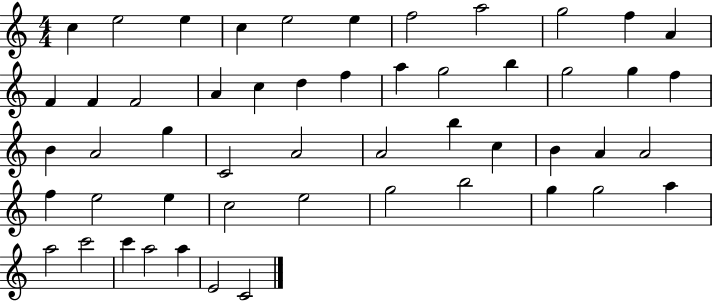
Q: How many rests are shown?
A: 0